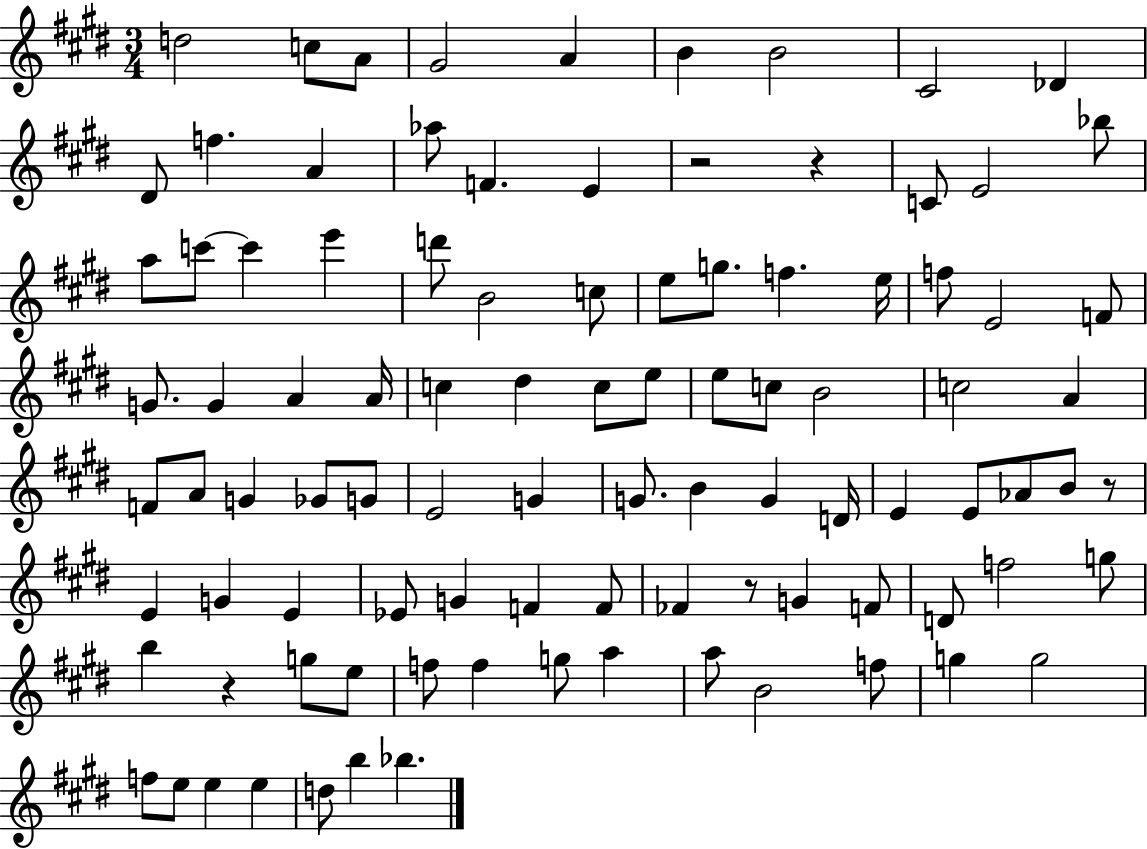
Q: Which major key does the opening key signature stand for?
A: E major